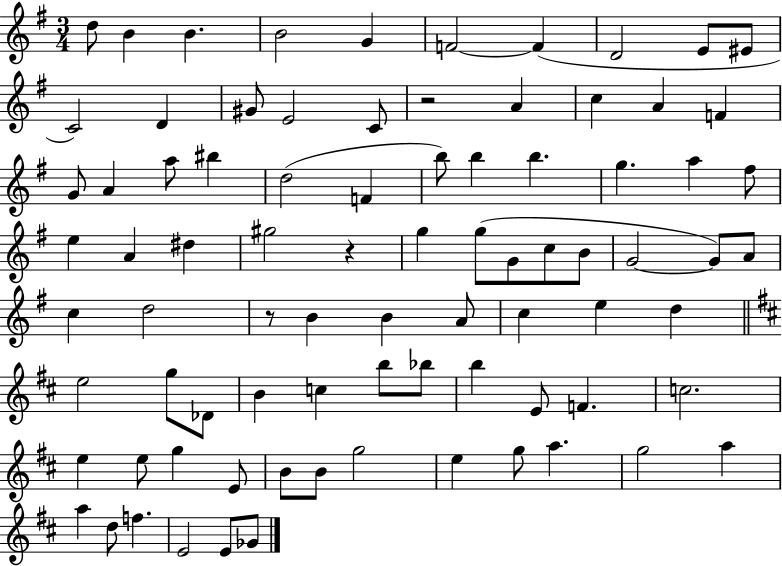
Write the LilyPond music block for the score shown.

{
  \clef treble
  \numericTimeSignature
  \time 3/4
  \key g \major
  d''8 b'4 b'4. | b'2 g'4 | f'2~ f'4( | d'2 e'8 eis'8 | \break c'2) d'4 | gis'8 e'2 c'8 | r2 a'4 | c''4 a'4 f'4 | \break g'8 a'4 a''8 bis''4 | d''2( f'4 | b''8) b''4 b''4. | g''4. a''4 fis''8 | \break e''4 a'4 dis''4 | gis''2 r4 | g''4 g''8( g'8 c''8 b'8 | g'2~ g'8) a'8 | \break c''4 d''2 | r8 b'4 b'4 a'8 | c''4 e''4 d''4 | \bar "||" \break \key b \minor e''2 g''8 des'8 | b'4 c''4 b''8 bes''8 | b''4 e'8 f'4. | c''2. | \break e''4 e''8 g''4 e'8 | b'8 b'8 g''2 | e''4 g''8 a''4. | g''2 a''4 | \break a''4 d''8 f''4. | e'2 e'8 ges'8 | \bar "|."
}